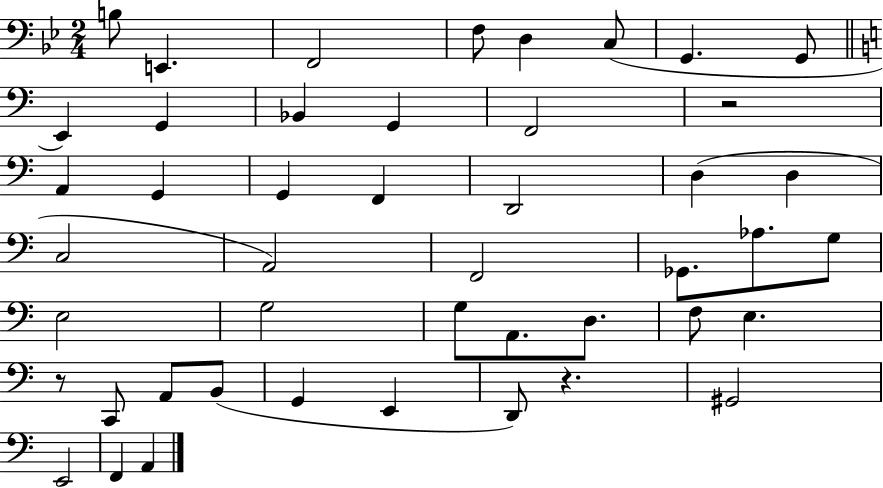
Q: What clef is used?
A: bass